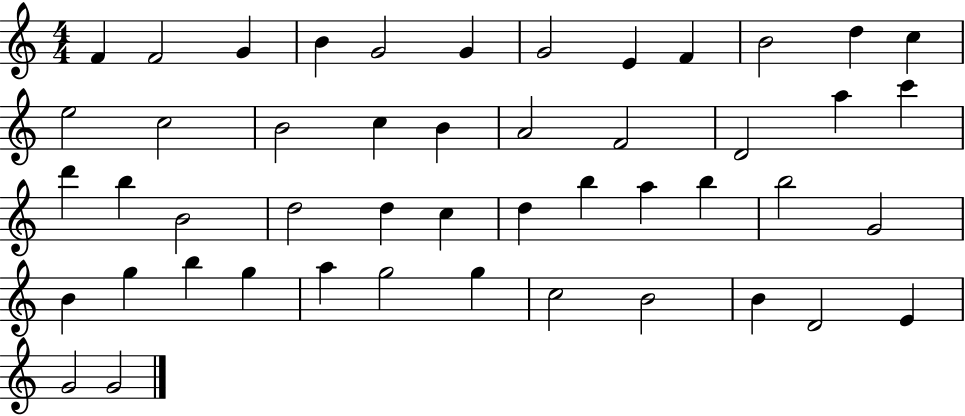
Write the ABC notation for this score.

X:1
T:
M:4/4
L:1/8
K:C
F2 F4 G2 | B2 G4 G2 | G4 E2 F2 | B4 d2 c2 |
e4 c4 | B4 c2 B2 | A4 F4 | D4 a2 c'2 |
d'2 b2 B4 | d4 d2 c2 | d2 b2 a2 b2 | b4 G4 |
B2 g2 b2 g2 | a2 g4 g2 | c4 B4 | B2 D4 E2 |
G4 G4 |]